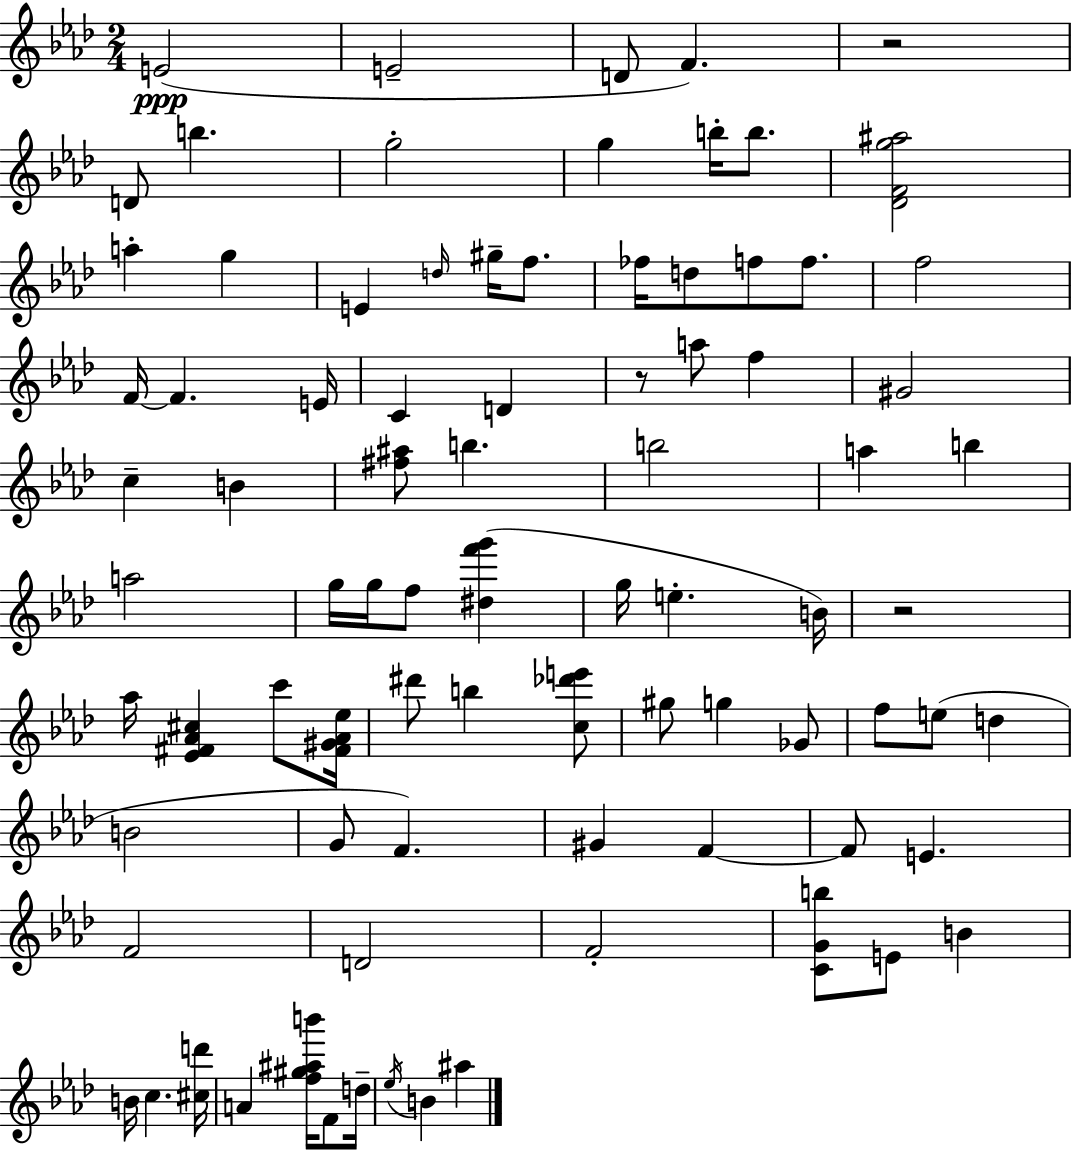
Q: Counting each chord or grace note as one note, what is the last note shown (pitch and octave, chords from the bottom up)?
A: A#5